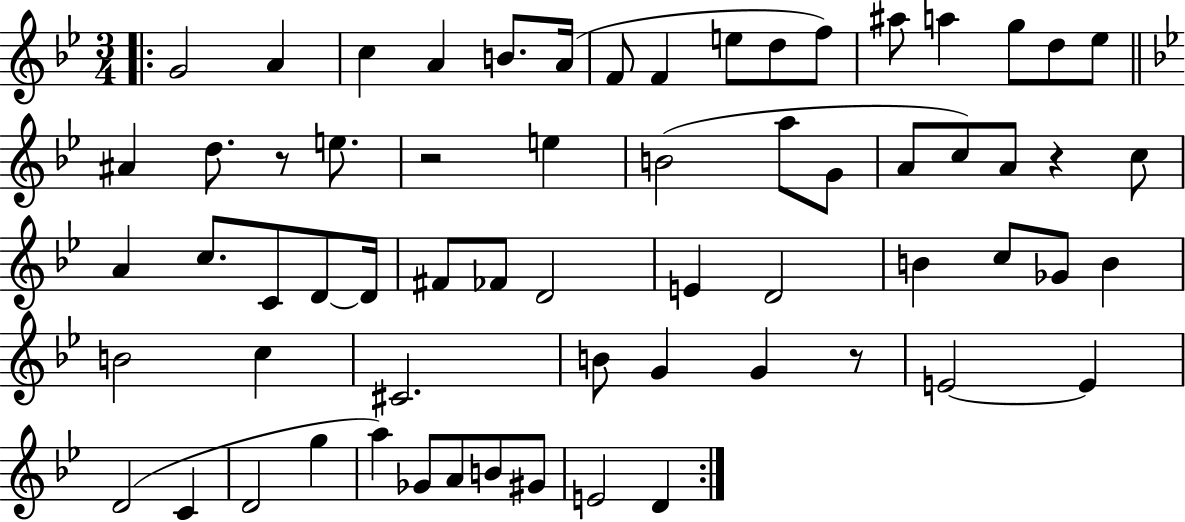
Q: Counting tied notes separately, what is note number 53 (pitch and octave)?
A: G5